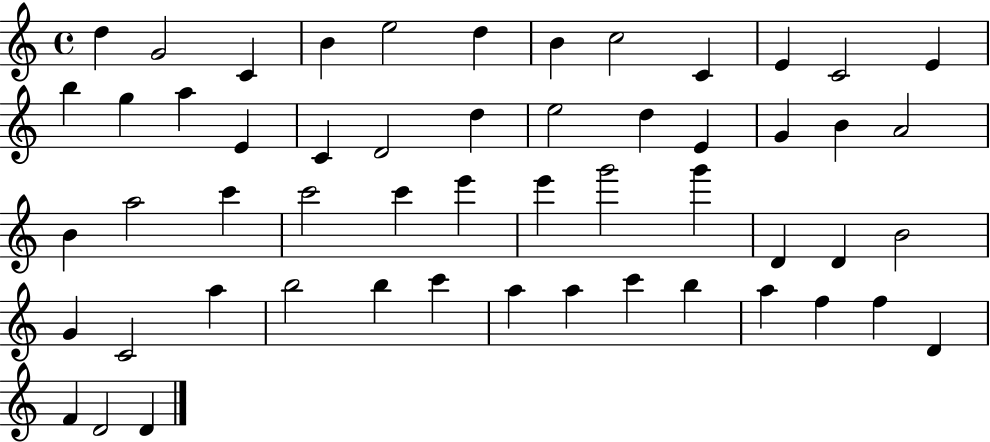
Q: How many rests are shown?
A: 0